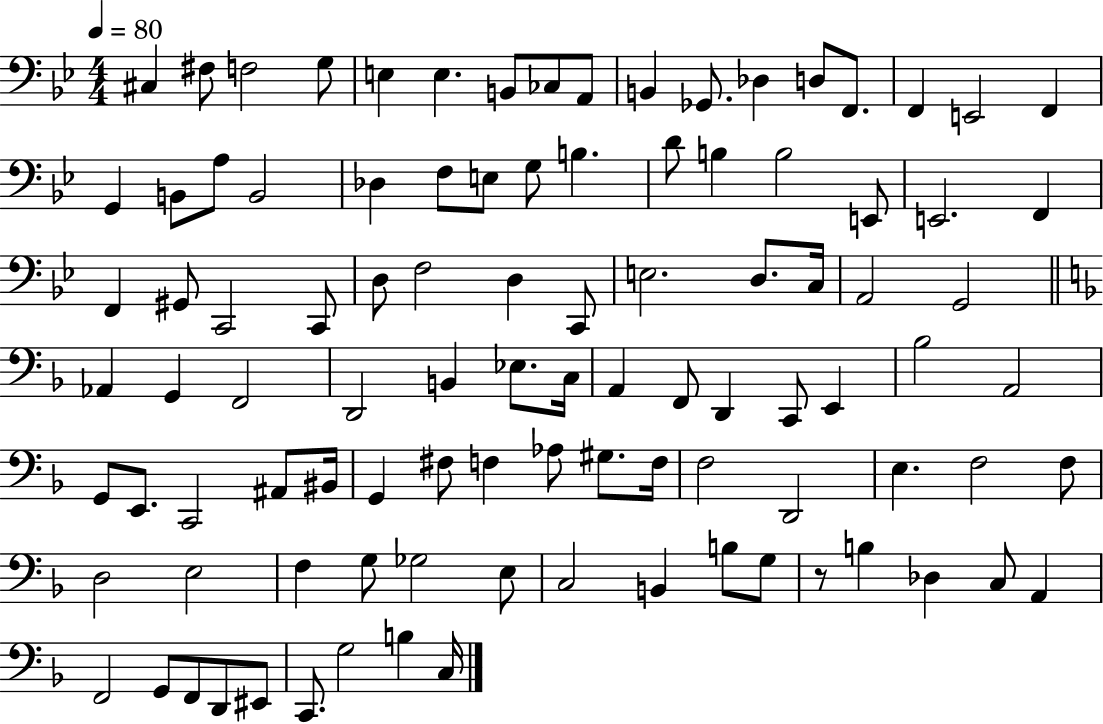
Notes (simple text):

C#3/q F#3/e F3/h G3/e E3/q E3/q. B2/e Cb3/e A2/e B2/q Gb2/e. Db3/q D3/e F2/e. F2/q E2/h F2/q G2/q B2/e A3/e B2/h Db3/q F3/e E3/e G3/e B3/q. D4/e B3/q B3/h E2/e E2/h. F2/q F2/q G#2/e C2/h C2/e D3/e F3/h D3/q C2/e E3/h. D3/e. C3/s A2/h G2/h Ab2/q G2/q F2/h D2/h B2/q Eb3/e. C3/s A2/q F2/e D2/q C2/e E2/q Bb3/h A2/h G2/e E2/e. C2/h A#2/e B#2/s G2/q F#3/e F3/q Ab3/e G#3/e. F3/s F3/h D2/h E3/q. F3/h F3/e D3/h E3/h F3/q G3/e Gb3/h E3/e C3/h B2/q B3/e G3/e R/e B3/q Db3/q C3/e A2/q F2/h G2/e F2/e D2/e E#2/e C2/e. G3/h B3/q C3/s